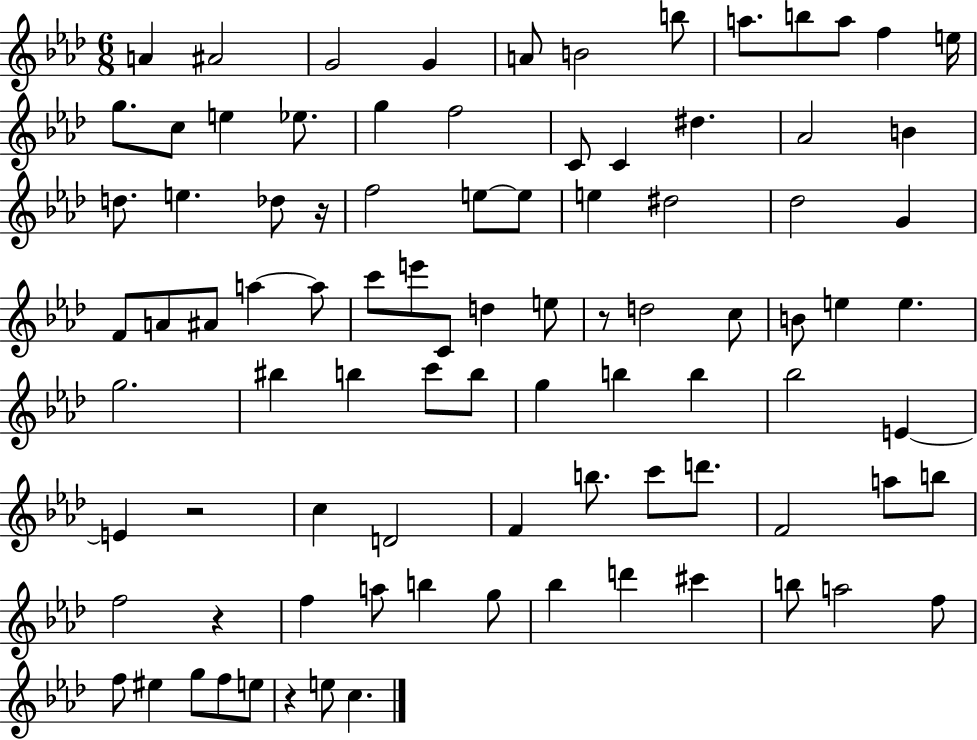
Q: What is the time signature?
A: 6/8